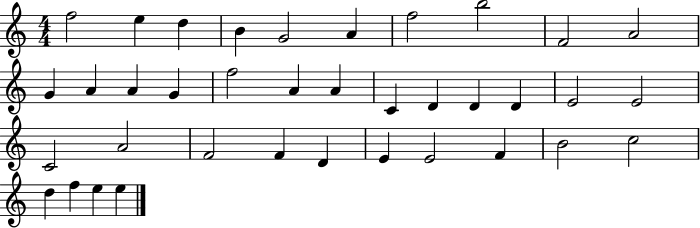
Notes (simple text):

F5/h E5/q D5/q B4/q G4/h A4/q F5/h B5/h F4/h A4/h G4/q A4/q A4/q G4/q F5/h A4/q A4/q C4/q D4/q D4/q D4/q E4/h E4/h C4/h A4/h F4/h F4/q D4/q E4/q E4/h F4/q B4/h C5/h D5/q F5/q E5/q E5/q